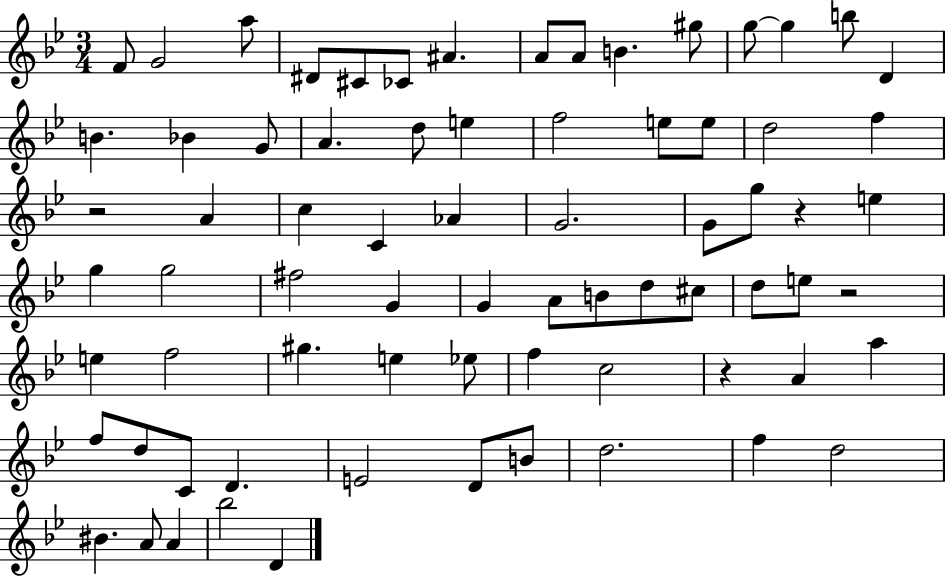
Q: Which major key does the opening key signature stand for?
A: Bb major